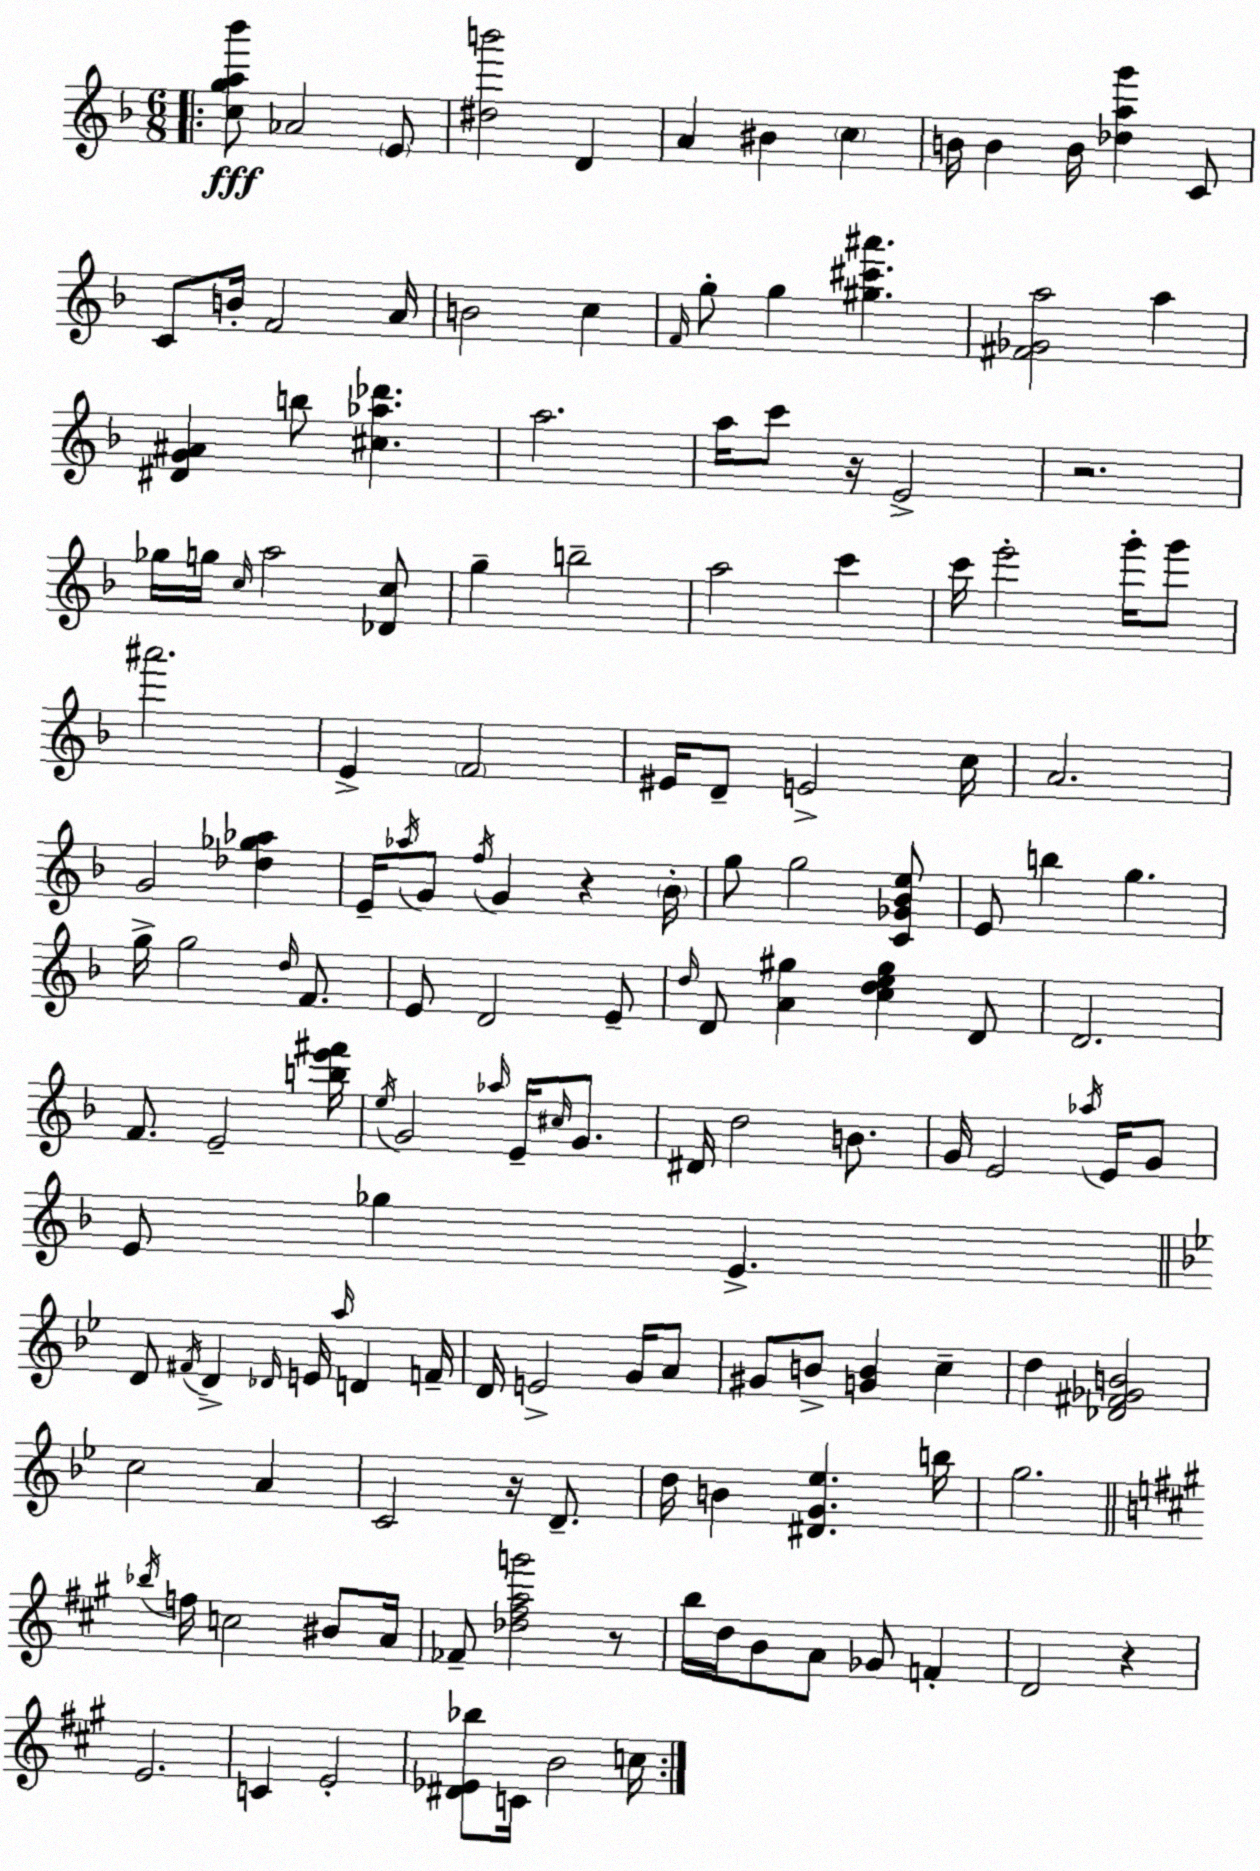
X:1
T:
M:6/8
L:1/8
K:Dm
|: !fff![cgab'] _A4 E | [^d=b']4 =D2 | A2 ^B2 c2 | =B/2 =B2 =B/2 [_dag']2 C |
C .=B/2 F4 A/2 | =B4 c2 | {F/2} .g g2 [^g^c'^a']3 | [^F_Ga]4 a2 |
[^DG^A]2 =b [^c_a_d']3 | a6 | a/2 c' z/2 !accent!E4 | z6 |
_g/2 =g/2 {c/2} a4 [_Dc] | !tenuto!g2 !tenuto!=b4 | a4 c'2 | c'/2 .e'4 .g'/2 g' |
^a'6 | !accent!E2 F4 | ^E/2 !tenuto!D !accent!=E4 c/2 | A6 |
G4 [_d_g_a]2 | !tenuto!E/2 {/_a/2} G {/f/2} G2 z2 .B/2 | g g4 [C_GBe] | E =b2 g3 |
!accent!g/2 g4 {d/2} F3/2 | E D4 !tenuto!E | {d/2} D [A^g]2 [cde^g]2 D | D6 |
F3/2 !tenuto!E4 [=be'^f']/2 | {/e/2} G4 {_a/2} !tenuto!E/2 {^c/2} G3/2 | ^D/2 =d4 =B3/2 | G/2 E4 {/_a/2} E/2 G |
E _g2 !accent!E3 ||
K:Bb
D {/^F/2} !accent!D2 {_D/2} =E/2 {a/2} =D2 !tenuto!=F/2 | D/2 !accent!=E4 G/2 A | ^G !accent!=B [=G=B]2 !tenuto!c2 | d2 [_D^F_G=B]4 |
c4 A2 | C4 z/2 !tenuto!D3/2 | d/2 =B2 [^DGe]3 =b/2 | g6 ||
K:A
{/_b/2} =f/2 =c4 ^B A/2 | !tenuto!_F [_d^fa=g']4 z | b/2 d/2 B A _G .=F2 | D4 z2 |
E6 | =C2 .E4 | [^D_E_b] =C/2 =B4 =c/2 :|